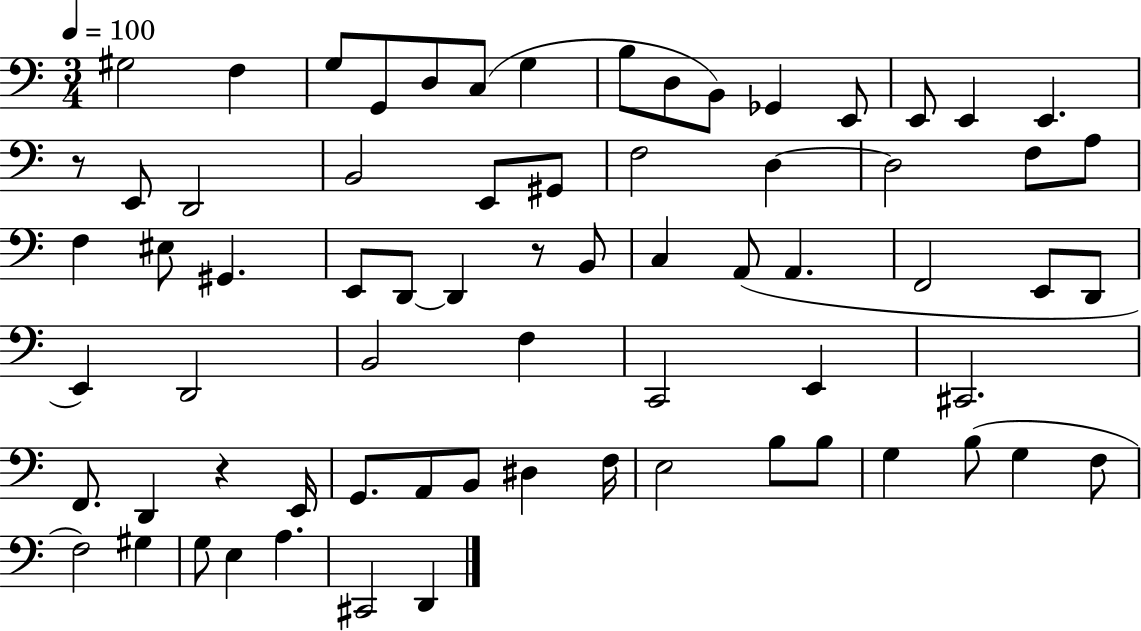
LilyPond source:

{
  \clef bass
  \numericTimeSignature
  \time 3/4
  \key c \major
  \tempo 4 = 100
  gis2 f4 | g8 g,8 d8 c8( g4 | b8 d8 b,8) ges,4 e,8 | e,8 e,4 e,4. | \break r8 e,8 d,2 | b,2 e,8 gis,8 | f2 d4~ | d2 f8 a8 | \break f4 eis8 gis,4. | e,8 d,8~ d,4 r8 b,8 | c4 a,8( a,4. | f,2 e,8 d,8 | \break e,4) d,2 | b,2 f4 | c,2 e,4 | cis,2. | \break f,8. d,4 r4 e,16 | g,8. a,8 b,8 dis4 f16 | e2 b8 b8 | g4 b8( g4 f8 | \break f2) gis4 | g8 e4 a4. | cis,2 d,4 | \bar "|."
}